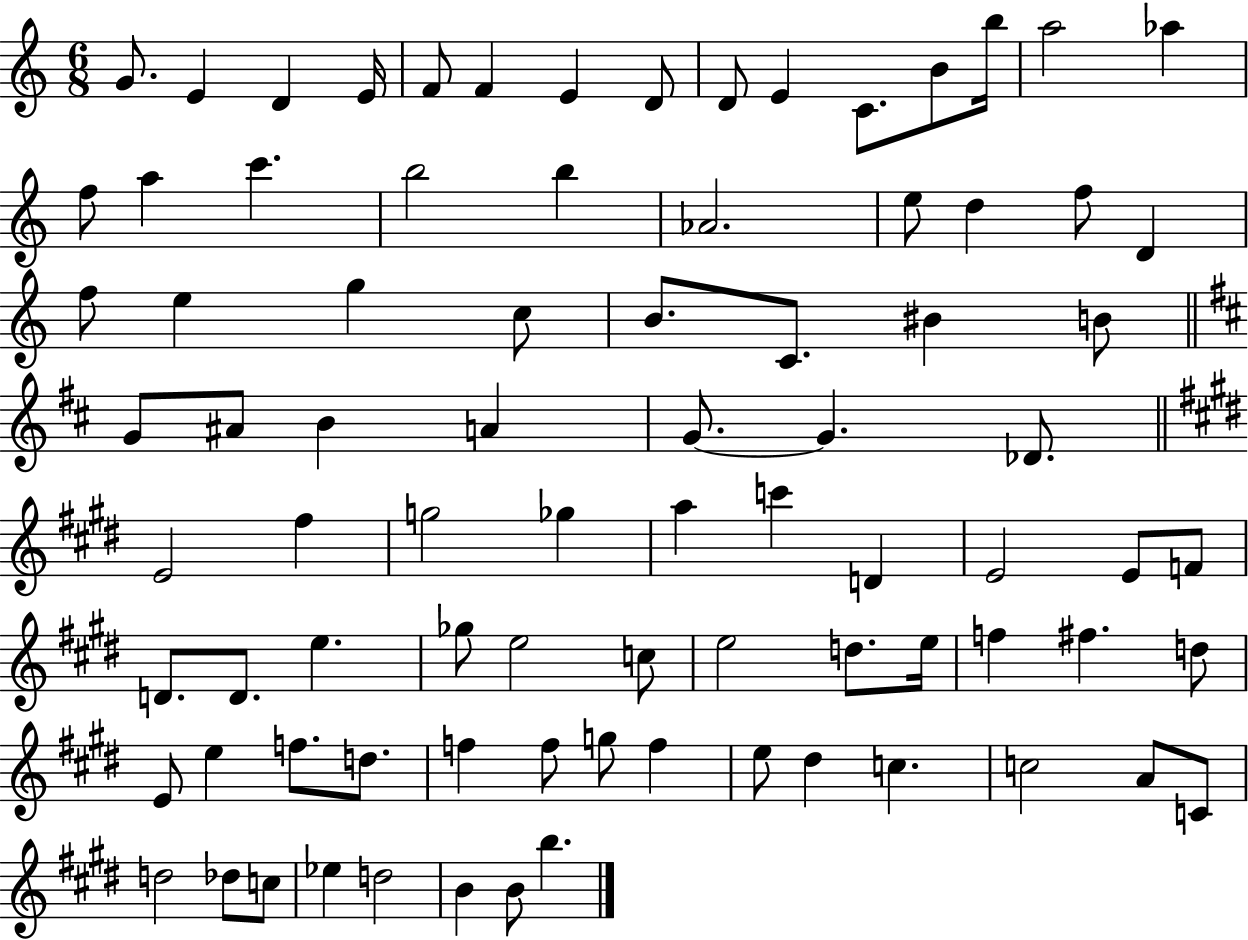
G4/e. E4/q D4/q E4/s F4/e F4/q E4/q D4/e D4/e E4/q C4/e. B4/e B5/s A5/h Ab5/q F5/e A5/q C6/q. B5/h B5/q Ab4/h. E5/e D5/q F5/e D4/q F5/e E5/q G5/q C5/e B4/e. C4/e. B#4/q B4/e G4/e A#4/e B4/q A4/q G4/e. G4/q. Db4/e. E4/h F#5/q G5/h Gb5/q A5/q C6/q D4/q E4/h E4/e F4/e D4/e. D4/e. E5/q. Gb5/e E5/h C5/e E5/h D5/e. E5/s F5/q F#5/q. D5/e E4/e E5/q F5/e. D5/e. F5/q F5/e G5/e F5/q E5/e D#5/q C5/q. C5/h A4/e C4/e D5/h Db5/e C5/e Eb5/q D5/h B4/q B4/e B5/q.